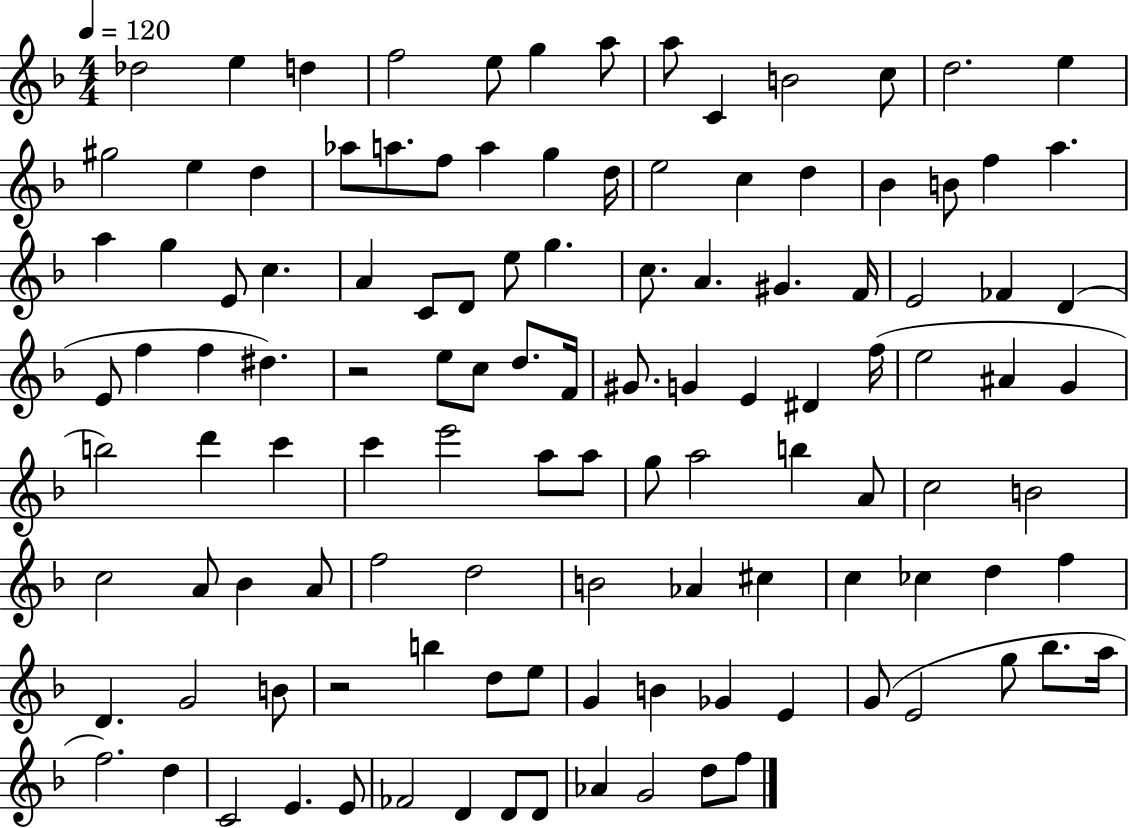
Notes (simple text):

Db5/h E5/q D5/q F5/h E5/e G5/q A5/e A5/e C4/q B4/h C5/e D5/h. E5/q G#5/h E5/q D5/q Ab5/e A5/e. F5/e A5/q G5/q D5/s E5/h C5/q D5/q Bb4/q B4/e F5/q A5/q. A5/q G5/q E4/e C5/q. A4/q C4/e D4/e E5/e G5/q. C5/e. A4/q. G#4/q. F4/s E4/h Fb4/q D4/q E4/e F5/q F5/q D#5/q. R/h E5/e C5/e D5/e. F4/s G#4/e. G4/q E4/q D#4/q F5/s E5/h A#4/q G4/q B5/h D6/q C6/q C6/q E6/h A5/e A5/e G5/e A5/h B5/q A4/e C5/h B4/h C5/h A4/e Bb4/q A4/e F5/h D5/h B4/h Ab4/q C#5/q C5/q Cb5/q D5/q F5/q D4/q. G4/h B4/e R/h B5/q D5/e E5/e G4/q B4/q Gb4/q E4/q G4/e E4/h G5/e Bb5/e. A5/s F5/h. D5/q C4/h E4/q. E4/e Fb4/h D4/q D4/e D4/e Ab4/q G4/h D5/e F5/e